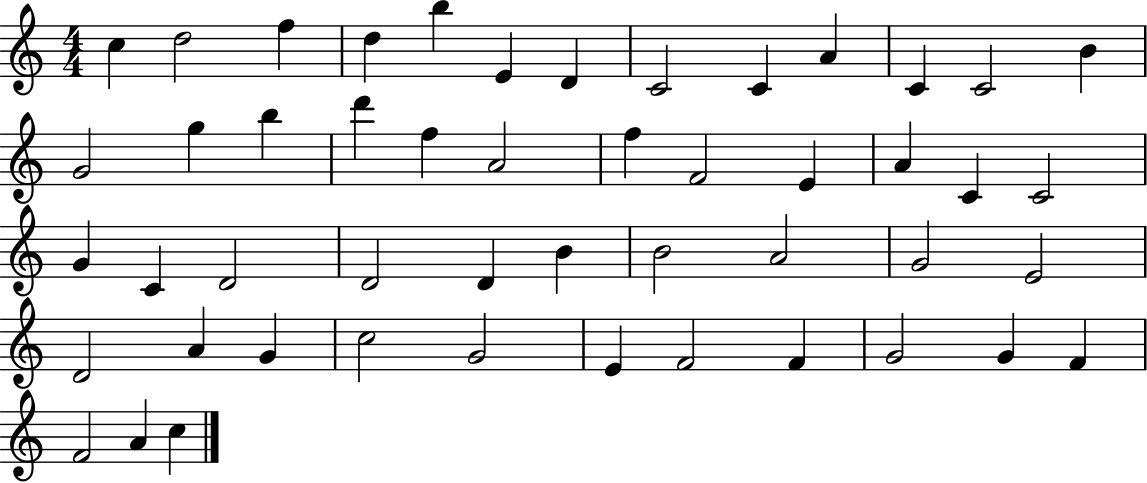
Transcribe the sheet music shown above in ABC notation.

X:1
T:
M:4/4
L:1/8
K:C
c2 d4 f2 | d2 b2 E2 D2 | C4 C2 A2 | C2 C4 B2 |
G4 g2 b2 | d'2 f2 A4 | f2 F4 E2 | A2 C2 C4 |
G2 C2 D4 | D4 D2 B2 | B4 A4 | G4 E4 |
D4 A2 G2 | c4 G4 | E2 F4 F2 | G4 G2 F2 |
F4 A2 c2 |]